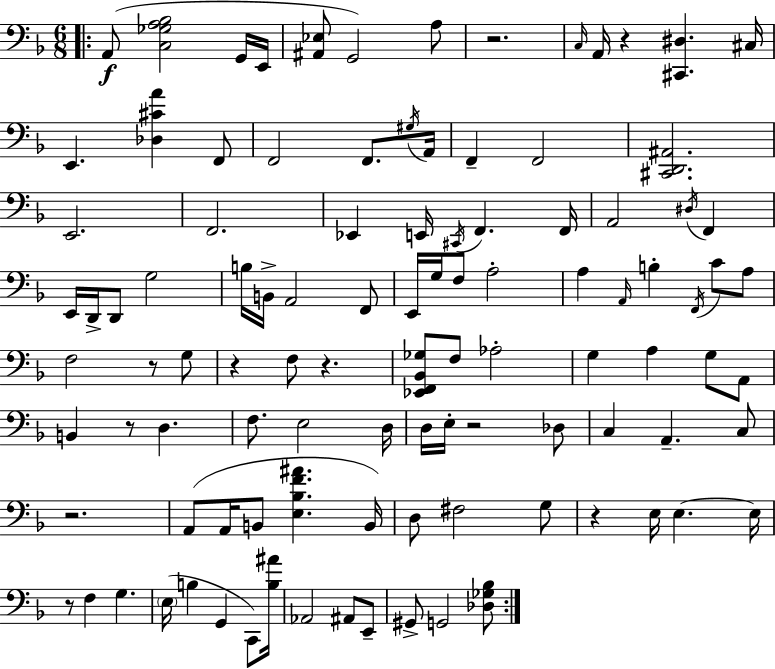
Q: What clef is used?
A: bass